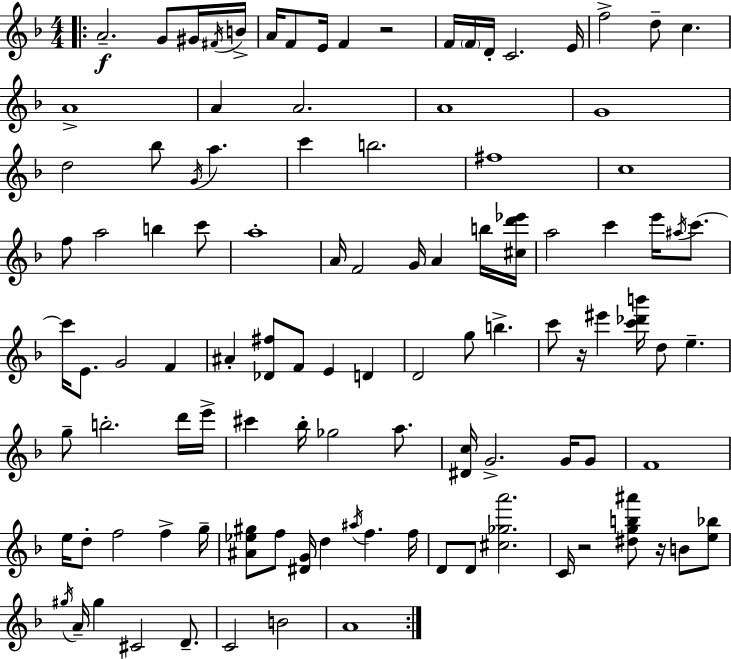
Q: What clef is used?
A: treble